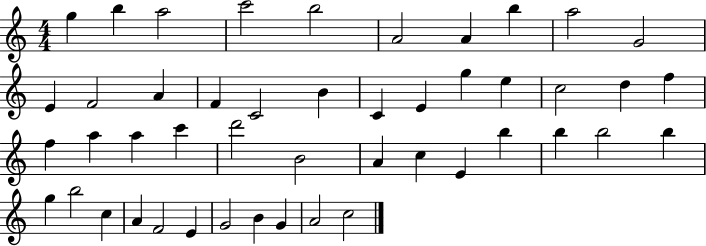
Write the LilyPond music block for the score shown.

{
  \clef treble
  \numericTimeSignature
  \time 4/4
  \key c \major
  g''4 b''4 a''2 | c'''2 b''2 | a'2 a'4 b''4 | a''2 g'2 | \break e'4 f'2 a'4 | f'4 c'2 b'4 | c'4 e'4 g''4 e''4 | c''2 d''4 f''4 | \break f''4 a''4 a''4 c'''4 | d'''2 b'2 | a'4 c''4 e'4 b''4 | b''4 b''2 b''4 | \break g''4 b''2 c''4 | a'4 f'2 e'4 | g'2 b'4 g'4 | a'2 c''2 | \break \bar "|."
}